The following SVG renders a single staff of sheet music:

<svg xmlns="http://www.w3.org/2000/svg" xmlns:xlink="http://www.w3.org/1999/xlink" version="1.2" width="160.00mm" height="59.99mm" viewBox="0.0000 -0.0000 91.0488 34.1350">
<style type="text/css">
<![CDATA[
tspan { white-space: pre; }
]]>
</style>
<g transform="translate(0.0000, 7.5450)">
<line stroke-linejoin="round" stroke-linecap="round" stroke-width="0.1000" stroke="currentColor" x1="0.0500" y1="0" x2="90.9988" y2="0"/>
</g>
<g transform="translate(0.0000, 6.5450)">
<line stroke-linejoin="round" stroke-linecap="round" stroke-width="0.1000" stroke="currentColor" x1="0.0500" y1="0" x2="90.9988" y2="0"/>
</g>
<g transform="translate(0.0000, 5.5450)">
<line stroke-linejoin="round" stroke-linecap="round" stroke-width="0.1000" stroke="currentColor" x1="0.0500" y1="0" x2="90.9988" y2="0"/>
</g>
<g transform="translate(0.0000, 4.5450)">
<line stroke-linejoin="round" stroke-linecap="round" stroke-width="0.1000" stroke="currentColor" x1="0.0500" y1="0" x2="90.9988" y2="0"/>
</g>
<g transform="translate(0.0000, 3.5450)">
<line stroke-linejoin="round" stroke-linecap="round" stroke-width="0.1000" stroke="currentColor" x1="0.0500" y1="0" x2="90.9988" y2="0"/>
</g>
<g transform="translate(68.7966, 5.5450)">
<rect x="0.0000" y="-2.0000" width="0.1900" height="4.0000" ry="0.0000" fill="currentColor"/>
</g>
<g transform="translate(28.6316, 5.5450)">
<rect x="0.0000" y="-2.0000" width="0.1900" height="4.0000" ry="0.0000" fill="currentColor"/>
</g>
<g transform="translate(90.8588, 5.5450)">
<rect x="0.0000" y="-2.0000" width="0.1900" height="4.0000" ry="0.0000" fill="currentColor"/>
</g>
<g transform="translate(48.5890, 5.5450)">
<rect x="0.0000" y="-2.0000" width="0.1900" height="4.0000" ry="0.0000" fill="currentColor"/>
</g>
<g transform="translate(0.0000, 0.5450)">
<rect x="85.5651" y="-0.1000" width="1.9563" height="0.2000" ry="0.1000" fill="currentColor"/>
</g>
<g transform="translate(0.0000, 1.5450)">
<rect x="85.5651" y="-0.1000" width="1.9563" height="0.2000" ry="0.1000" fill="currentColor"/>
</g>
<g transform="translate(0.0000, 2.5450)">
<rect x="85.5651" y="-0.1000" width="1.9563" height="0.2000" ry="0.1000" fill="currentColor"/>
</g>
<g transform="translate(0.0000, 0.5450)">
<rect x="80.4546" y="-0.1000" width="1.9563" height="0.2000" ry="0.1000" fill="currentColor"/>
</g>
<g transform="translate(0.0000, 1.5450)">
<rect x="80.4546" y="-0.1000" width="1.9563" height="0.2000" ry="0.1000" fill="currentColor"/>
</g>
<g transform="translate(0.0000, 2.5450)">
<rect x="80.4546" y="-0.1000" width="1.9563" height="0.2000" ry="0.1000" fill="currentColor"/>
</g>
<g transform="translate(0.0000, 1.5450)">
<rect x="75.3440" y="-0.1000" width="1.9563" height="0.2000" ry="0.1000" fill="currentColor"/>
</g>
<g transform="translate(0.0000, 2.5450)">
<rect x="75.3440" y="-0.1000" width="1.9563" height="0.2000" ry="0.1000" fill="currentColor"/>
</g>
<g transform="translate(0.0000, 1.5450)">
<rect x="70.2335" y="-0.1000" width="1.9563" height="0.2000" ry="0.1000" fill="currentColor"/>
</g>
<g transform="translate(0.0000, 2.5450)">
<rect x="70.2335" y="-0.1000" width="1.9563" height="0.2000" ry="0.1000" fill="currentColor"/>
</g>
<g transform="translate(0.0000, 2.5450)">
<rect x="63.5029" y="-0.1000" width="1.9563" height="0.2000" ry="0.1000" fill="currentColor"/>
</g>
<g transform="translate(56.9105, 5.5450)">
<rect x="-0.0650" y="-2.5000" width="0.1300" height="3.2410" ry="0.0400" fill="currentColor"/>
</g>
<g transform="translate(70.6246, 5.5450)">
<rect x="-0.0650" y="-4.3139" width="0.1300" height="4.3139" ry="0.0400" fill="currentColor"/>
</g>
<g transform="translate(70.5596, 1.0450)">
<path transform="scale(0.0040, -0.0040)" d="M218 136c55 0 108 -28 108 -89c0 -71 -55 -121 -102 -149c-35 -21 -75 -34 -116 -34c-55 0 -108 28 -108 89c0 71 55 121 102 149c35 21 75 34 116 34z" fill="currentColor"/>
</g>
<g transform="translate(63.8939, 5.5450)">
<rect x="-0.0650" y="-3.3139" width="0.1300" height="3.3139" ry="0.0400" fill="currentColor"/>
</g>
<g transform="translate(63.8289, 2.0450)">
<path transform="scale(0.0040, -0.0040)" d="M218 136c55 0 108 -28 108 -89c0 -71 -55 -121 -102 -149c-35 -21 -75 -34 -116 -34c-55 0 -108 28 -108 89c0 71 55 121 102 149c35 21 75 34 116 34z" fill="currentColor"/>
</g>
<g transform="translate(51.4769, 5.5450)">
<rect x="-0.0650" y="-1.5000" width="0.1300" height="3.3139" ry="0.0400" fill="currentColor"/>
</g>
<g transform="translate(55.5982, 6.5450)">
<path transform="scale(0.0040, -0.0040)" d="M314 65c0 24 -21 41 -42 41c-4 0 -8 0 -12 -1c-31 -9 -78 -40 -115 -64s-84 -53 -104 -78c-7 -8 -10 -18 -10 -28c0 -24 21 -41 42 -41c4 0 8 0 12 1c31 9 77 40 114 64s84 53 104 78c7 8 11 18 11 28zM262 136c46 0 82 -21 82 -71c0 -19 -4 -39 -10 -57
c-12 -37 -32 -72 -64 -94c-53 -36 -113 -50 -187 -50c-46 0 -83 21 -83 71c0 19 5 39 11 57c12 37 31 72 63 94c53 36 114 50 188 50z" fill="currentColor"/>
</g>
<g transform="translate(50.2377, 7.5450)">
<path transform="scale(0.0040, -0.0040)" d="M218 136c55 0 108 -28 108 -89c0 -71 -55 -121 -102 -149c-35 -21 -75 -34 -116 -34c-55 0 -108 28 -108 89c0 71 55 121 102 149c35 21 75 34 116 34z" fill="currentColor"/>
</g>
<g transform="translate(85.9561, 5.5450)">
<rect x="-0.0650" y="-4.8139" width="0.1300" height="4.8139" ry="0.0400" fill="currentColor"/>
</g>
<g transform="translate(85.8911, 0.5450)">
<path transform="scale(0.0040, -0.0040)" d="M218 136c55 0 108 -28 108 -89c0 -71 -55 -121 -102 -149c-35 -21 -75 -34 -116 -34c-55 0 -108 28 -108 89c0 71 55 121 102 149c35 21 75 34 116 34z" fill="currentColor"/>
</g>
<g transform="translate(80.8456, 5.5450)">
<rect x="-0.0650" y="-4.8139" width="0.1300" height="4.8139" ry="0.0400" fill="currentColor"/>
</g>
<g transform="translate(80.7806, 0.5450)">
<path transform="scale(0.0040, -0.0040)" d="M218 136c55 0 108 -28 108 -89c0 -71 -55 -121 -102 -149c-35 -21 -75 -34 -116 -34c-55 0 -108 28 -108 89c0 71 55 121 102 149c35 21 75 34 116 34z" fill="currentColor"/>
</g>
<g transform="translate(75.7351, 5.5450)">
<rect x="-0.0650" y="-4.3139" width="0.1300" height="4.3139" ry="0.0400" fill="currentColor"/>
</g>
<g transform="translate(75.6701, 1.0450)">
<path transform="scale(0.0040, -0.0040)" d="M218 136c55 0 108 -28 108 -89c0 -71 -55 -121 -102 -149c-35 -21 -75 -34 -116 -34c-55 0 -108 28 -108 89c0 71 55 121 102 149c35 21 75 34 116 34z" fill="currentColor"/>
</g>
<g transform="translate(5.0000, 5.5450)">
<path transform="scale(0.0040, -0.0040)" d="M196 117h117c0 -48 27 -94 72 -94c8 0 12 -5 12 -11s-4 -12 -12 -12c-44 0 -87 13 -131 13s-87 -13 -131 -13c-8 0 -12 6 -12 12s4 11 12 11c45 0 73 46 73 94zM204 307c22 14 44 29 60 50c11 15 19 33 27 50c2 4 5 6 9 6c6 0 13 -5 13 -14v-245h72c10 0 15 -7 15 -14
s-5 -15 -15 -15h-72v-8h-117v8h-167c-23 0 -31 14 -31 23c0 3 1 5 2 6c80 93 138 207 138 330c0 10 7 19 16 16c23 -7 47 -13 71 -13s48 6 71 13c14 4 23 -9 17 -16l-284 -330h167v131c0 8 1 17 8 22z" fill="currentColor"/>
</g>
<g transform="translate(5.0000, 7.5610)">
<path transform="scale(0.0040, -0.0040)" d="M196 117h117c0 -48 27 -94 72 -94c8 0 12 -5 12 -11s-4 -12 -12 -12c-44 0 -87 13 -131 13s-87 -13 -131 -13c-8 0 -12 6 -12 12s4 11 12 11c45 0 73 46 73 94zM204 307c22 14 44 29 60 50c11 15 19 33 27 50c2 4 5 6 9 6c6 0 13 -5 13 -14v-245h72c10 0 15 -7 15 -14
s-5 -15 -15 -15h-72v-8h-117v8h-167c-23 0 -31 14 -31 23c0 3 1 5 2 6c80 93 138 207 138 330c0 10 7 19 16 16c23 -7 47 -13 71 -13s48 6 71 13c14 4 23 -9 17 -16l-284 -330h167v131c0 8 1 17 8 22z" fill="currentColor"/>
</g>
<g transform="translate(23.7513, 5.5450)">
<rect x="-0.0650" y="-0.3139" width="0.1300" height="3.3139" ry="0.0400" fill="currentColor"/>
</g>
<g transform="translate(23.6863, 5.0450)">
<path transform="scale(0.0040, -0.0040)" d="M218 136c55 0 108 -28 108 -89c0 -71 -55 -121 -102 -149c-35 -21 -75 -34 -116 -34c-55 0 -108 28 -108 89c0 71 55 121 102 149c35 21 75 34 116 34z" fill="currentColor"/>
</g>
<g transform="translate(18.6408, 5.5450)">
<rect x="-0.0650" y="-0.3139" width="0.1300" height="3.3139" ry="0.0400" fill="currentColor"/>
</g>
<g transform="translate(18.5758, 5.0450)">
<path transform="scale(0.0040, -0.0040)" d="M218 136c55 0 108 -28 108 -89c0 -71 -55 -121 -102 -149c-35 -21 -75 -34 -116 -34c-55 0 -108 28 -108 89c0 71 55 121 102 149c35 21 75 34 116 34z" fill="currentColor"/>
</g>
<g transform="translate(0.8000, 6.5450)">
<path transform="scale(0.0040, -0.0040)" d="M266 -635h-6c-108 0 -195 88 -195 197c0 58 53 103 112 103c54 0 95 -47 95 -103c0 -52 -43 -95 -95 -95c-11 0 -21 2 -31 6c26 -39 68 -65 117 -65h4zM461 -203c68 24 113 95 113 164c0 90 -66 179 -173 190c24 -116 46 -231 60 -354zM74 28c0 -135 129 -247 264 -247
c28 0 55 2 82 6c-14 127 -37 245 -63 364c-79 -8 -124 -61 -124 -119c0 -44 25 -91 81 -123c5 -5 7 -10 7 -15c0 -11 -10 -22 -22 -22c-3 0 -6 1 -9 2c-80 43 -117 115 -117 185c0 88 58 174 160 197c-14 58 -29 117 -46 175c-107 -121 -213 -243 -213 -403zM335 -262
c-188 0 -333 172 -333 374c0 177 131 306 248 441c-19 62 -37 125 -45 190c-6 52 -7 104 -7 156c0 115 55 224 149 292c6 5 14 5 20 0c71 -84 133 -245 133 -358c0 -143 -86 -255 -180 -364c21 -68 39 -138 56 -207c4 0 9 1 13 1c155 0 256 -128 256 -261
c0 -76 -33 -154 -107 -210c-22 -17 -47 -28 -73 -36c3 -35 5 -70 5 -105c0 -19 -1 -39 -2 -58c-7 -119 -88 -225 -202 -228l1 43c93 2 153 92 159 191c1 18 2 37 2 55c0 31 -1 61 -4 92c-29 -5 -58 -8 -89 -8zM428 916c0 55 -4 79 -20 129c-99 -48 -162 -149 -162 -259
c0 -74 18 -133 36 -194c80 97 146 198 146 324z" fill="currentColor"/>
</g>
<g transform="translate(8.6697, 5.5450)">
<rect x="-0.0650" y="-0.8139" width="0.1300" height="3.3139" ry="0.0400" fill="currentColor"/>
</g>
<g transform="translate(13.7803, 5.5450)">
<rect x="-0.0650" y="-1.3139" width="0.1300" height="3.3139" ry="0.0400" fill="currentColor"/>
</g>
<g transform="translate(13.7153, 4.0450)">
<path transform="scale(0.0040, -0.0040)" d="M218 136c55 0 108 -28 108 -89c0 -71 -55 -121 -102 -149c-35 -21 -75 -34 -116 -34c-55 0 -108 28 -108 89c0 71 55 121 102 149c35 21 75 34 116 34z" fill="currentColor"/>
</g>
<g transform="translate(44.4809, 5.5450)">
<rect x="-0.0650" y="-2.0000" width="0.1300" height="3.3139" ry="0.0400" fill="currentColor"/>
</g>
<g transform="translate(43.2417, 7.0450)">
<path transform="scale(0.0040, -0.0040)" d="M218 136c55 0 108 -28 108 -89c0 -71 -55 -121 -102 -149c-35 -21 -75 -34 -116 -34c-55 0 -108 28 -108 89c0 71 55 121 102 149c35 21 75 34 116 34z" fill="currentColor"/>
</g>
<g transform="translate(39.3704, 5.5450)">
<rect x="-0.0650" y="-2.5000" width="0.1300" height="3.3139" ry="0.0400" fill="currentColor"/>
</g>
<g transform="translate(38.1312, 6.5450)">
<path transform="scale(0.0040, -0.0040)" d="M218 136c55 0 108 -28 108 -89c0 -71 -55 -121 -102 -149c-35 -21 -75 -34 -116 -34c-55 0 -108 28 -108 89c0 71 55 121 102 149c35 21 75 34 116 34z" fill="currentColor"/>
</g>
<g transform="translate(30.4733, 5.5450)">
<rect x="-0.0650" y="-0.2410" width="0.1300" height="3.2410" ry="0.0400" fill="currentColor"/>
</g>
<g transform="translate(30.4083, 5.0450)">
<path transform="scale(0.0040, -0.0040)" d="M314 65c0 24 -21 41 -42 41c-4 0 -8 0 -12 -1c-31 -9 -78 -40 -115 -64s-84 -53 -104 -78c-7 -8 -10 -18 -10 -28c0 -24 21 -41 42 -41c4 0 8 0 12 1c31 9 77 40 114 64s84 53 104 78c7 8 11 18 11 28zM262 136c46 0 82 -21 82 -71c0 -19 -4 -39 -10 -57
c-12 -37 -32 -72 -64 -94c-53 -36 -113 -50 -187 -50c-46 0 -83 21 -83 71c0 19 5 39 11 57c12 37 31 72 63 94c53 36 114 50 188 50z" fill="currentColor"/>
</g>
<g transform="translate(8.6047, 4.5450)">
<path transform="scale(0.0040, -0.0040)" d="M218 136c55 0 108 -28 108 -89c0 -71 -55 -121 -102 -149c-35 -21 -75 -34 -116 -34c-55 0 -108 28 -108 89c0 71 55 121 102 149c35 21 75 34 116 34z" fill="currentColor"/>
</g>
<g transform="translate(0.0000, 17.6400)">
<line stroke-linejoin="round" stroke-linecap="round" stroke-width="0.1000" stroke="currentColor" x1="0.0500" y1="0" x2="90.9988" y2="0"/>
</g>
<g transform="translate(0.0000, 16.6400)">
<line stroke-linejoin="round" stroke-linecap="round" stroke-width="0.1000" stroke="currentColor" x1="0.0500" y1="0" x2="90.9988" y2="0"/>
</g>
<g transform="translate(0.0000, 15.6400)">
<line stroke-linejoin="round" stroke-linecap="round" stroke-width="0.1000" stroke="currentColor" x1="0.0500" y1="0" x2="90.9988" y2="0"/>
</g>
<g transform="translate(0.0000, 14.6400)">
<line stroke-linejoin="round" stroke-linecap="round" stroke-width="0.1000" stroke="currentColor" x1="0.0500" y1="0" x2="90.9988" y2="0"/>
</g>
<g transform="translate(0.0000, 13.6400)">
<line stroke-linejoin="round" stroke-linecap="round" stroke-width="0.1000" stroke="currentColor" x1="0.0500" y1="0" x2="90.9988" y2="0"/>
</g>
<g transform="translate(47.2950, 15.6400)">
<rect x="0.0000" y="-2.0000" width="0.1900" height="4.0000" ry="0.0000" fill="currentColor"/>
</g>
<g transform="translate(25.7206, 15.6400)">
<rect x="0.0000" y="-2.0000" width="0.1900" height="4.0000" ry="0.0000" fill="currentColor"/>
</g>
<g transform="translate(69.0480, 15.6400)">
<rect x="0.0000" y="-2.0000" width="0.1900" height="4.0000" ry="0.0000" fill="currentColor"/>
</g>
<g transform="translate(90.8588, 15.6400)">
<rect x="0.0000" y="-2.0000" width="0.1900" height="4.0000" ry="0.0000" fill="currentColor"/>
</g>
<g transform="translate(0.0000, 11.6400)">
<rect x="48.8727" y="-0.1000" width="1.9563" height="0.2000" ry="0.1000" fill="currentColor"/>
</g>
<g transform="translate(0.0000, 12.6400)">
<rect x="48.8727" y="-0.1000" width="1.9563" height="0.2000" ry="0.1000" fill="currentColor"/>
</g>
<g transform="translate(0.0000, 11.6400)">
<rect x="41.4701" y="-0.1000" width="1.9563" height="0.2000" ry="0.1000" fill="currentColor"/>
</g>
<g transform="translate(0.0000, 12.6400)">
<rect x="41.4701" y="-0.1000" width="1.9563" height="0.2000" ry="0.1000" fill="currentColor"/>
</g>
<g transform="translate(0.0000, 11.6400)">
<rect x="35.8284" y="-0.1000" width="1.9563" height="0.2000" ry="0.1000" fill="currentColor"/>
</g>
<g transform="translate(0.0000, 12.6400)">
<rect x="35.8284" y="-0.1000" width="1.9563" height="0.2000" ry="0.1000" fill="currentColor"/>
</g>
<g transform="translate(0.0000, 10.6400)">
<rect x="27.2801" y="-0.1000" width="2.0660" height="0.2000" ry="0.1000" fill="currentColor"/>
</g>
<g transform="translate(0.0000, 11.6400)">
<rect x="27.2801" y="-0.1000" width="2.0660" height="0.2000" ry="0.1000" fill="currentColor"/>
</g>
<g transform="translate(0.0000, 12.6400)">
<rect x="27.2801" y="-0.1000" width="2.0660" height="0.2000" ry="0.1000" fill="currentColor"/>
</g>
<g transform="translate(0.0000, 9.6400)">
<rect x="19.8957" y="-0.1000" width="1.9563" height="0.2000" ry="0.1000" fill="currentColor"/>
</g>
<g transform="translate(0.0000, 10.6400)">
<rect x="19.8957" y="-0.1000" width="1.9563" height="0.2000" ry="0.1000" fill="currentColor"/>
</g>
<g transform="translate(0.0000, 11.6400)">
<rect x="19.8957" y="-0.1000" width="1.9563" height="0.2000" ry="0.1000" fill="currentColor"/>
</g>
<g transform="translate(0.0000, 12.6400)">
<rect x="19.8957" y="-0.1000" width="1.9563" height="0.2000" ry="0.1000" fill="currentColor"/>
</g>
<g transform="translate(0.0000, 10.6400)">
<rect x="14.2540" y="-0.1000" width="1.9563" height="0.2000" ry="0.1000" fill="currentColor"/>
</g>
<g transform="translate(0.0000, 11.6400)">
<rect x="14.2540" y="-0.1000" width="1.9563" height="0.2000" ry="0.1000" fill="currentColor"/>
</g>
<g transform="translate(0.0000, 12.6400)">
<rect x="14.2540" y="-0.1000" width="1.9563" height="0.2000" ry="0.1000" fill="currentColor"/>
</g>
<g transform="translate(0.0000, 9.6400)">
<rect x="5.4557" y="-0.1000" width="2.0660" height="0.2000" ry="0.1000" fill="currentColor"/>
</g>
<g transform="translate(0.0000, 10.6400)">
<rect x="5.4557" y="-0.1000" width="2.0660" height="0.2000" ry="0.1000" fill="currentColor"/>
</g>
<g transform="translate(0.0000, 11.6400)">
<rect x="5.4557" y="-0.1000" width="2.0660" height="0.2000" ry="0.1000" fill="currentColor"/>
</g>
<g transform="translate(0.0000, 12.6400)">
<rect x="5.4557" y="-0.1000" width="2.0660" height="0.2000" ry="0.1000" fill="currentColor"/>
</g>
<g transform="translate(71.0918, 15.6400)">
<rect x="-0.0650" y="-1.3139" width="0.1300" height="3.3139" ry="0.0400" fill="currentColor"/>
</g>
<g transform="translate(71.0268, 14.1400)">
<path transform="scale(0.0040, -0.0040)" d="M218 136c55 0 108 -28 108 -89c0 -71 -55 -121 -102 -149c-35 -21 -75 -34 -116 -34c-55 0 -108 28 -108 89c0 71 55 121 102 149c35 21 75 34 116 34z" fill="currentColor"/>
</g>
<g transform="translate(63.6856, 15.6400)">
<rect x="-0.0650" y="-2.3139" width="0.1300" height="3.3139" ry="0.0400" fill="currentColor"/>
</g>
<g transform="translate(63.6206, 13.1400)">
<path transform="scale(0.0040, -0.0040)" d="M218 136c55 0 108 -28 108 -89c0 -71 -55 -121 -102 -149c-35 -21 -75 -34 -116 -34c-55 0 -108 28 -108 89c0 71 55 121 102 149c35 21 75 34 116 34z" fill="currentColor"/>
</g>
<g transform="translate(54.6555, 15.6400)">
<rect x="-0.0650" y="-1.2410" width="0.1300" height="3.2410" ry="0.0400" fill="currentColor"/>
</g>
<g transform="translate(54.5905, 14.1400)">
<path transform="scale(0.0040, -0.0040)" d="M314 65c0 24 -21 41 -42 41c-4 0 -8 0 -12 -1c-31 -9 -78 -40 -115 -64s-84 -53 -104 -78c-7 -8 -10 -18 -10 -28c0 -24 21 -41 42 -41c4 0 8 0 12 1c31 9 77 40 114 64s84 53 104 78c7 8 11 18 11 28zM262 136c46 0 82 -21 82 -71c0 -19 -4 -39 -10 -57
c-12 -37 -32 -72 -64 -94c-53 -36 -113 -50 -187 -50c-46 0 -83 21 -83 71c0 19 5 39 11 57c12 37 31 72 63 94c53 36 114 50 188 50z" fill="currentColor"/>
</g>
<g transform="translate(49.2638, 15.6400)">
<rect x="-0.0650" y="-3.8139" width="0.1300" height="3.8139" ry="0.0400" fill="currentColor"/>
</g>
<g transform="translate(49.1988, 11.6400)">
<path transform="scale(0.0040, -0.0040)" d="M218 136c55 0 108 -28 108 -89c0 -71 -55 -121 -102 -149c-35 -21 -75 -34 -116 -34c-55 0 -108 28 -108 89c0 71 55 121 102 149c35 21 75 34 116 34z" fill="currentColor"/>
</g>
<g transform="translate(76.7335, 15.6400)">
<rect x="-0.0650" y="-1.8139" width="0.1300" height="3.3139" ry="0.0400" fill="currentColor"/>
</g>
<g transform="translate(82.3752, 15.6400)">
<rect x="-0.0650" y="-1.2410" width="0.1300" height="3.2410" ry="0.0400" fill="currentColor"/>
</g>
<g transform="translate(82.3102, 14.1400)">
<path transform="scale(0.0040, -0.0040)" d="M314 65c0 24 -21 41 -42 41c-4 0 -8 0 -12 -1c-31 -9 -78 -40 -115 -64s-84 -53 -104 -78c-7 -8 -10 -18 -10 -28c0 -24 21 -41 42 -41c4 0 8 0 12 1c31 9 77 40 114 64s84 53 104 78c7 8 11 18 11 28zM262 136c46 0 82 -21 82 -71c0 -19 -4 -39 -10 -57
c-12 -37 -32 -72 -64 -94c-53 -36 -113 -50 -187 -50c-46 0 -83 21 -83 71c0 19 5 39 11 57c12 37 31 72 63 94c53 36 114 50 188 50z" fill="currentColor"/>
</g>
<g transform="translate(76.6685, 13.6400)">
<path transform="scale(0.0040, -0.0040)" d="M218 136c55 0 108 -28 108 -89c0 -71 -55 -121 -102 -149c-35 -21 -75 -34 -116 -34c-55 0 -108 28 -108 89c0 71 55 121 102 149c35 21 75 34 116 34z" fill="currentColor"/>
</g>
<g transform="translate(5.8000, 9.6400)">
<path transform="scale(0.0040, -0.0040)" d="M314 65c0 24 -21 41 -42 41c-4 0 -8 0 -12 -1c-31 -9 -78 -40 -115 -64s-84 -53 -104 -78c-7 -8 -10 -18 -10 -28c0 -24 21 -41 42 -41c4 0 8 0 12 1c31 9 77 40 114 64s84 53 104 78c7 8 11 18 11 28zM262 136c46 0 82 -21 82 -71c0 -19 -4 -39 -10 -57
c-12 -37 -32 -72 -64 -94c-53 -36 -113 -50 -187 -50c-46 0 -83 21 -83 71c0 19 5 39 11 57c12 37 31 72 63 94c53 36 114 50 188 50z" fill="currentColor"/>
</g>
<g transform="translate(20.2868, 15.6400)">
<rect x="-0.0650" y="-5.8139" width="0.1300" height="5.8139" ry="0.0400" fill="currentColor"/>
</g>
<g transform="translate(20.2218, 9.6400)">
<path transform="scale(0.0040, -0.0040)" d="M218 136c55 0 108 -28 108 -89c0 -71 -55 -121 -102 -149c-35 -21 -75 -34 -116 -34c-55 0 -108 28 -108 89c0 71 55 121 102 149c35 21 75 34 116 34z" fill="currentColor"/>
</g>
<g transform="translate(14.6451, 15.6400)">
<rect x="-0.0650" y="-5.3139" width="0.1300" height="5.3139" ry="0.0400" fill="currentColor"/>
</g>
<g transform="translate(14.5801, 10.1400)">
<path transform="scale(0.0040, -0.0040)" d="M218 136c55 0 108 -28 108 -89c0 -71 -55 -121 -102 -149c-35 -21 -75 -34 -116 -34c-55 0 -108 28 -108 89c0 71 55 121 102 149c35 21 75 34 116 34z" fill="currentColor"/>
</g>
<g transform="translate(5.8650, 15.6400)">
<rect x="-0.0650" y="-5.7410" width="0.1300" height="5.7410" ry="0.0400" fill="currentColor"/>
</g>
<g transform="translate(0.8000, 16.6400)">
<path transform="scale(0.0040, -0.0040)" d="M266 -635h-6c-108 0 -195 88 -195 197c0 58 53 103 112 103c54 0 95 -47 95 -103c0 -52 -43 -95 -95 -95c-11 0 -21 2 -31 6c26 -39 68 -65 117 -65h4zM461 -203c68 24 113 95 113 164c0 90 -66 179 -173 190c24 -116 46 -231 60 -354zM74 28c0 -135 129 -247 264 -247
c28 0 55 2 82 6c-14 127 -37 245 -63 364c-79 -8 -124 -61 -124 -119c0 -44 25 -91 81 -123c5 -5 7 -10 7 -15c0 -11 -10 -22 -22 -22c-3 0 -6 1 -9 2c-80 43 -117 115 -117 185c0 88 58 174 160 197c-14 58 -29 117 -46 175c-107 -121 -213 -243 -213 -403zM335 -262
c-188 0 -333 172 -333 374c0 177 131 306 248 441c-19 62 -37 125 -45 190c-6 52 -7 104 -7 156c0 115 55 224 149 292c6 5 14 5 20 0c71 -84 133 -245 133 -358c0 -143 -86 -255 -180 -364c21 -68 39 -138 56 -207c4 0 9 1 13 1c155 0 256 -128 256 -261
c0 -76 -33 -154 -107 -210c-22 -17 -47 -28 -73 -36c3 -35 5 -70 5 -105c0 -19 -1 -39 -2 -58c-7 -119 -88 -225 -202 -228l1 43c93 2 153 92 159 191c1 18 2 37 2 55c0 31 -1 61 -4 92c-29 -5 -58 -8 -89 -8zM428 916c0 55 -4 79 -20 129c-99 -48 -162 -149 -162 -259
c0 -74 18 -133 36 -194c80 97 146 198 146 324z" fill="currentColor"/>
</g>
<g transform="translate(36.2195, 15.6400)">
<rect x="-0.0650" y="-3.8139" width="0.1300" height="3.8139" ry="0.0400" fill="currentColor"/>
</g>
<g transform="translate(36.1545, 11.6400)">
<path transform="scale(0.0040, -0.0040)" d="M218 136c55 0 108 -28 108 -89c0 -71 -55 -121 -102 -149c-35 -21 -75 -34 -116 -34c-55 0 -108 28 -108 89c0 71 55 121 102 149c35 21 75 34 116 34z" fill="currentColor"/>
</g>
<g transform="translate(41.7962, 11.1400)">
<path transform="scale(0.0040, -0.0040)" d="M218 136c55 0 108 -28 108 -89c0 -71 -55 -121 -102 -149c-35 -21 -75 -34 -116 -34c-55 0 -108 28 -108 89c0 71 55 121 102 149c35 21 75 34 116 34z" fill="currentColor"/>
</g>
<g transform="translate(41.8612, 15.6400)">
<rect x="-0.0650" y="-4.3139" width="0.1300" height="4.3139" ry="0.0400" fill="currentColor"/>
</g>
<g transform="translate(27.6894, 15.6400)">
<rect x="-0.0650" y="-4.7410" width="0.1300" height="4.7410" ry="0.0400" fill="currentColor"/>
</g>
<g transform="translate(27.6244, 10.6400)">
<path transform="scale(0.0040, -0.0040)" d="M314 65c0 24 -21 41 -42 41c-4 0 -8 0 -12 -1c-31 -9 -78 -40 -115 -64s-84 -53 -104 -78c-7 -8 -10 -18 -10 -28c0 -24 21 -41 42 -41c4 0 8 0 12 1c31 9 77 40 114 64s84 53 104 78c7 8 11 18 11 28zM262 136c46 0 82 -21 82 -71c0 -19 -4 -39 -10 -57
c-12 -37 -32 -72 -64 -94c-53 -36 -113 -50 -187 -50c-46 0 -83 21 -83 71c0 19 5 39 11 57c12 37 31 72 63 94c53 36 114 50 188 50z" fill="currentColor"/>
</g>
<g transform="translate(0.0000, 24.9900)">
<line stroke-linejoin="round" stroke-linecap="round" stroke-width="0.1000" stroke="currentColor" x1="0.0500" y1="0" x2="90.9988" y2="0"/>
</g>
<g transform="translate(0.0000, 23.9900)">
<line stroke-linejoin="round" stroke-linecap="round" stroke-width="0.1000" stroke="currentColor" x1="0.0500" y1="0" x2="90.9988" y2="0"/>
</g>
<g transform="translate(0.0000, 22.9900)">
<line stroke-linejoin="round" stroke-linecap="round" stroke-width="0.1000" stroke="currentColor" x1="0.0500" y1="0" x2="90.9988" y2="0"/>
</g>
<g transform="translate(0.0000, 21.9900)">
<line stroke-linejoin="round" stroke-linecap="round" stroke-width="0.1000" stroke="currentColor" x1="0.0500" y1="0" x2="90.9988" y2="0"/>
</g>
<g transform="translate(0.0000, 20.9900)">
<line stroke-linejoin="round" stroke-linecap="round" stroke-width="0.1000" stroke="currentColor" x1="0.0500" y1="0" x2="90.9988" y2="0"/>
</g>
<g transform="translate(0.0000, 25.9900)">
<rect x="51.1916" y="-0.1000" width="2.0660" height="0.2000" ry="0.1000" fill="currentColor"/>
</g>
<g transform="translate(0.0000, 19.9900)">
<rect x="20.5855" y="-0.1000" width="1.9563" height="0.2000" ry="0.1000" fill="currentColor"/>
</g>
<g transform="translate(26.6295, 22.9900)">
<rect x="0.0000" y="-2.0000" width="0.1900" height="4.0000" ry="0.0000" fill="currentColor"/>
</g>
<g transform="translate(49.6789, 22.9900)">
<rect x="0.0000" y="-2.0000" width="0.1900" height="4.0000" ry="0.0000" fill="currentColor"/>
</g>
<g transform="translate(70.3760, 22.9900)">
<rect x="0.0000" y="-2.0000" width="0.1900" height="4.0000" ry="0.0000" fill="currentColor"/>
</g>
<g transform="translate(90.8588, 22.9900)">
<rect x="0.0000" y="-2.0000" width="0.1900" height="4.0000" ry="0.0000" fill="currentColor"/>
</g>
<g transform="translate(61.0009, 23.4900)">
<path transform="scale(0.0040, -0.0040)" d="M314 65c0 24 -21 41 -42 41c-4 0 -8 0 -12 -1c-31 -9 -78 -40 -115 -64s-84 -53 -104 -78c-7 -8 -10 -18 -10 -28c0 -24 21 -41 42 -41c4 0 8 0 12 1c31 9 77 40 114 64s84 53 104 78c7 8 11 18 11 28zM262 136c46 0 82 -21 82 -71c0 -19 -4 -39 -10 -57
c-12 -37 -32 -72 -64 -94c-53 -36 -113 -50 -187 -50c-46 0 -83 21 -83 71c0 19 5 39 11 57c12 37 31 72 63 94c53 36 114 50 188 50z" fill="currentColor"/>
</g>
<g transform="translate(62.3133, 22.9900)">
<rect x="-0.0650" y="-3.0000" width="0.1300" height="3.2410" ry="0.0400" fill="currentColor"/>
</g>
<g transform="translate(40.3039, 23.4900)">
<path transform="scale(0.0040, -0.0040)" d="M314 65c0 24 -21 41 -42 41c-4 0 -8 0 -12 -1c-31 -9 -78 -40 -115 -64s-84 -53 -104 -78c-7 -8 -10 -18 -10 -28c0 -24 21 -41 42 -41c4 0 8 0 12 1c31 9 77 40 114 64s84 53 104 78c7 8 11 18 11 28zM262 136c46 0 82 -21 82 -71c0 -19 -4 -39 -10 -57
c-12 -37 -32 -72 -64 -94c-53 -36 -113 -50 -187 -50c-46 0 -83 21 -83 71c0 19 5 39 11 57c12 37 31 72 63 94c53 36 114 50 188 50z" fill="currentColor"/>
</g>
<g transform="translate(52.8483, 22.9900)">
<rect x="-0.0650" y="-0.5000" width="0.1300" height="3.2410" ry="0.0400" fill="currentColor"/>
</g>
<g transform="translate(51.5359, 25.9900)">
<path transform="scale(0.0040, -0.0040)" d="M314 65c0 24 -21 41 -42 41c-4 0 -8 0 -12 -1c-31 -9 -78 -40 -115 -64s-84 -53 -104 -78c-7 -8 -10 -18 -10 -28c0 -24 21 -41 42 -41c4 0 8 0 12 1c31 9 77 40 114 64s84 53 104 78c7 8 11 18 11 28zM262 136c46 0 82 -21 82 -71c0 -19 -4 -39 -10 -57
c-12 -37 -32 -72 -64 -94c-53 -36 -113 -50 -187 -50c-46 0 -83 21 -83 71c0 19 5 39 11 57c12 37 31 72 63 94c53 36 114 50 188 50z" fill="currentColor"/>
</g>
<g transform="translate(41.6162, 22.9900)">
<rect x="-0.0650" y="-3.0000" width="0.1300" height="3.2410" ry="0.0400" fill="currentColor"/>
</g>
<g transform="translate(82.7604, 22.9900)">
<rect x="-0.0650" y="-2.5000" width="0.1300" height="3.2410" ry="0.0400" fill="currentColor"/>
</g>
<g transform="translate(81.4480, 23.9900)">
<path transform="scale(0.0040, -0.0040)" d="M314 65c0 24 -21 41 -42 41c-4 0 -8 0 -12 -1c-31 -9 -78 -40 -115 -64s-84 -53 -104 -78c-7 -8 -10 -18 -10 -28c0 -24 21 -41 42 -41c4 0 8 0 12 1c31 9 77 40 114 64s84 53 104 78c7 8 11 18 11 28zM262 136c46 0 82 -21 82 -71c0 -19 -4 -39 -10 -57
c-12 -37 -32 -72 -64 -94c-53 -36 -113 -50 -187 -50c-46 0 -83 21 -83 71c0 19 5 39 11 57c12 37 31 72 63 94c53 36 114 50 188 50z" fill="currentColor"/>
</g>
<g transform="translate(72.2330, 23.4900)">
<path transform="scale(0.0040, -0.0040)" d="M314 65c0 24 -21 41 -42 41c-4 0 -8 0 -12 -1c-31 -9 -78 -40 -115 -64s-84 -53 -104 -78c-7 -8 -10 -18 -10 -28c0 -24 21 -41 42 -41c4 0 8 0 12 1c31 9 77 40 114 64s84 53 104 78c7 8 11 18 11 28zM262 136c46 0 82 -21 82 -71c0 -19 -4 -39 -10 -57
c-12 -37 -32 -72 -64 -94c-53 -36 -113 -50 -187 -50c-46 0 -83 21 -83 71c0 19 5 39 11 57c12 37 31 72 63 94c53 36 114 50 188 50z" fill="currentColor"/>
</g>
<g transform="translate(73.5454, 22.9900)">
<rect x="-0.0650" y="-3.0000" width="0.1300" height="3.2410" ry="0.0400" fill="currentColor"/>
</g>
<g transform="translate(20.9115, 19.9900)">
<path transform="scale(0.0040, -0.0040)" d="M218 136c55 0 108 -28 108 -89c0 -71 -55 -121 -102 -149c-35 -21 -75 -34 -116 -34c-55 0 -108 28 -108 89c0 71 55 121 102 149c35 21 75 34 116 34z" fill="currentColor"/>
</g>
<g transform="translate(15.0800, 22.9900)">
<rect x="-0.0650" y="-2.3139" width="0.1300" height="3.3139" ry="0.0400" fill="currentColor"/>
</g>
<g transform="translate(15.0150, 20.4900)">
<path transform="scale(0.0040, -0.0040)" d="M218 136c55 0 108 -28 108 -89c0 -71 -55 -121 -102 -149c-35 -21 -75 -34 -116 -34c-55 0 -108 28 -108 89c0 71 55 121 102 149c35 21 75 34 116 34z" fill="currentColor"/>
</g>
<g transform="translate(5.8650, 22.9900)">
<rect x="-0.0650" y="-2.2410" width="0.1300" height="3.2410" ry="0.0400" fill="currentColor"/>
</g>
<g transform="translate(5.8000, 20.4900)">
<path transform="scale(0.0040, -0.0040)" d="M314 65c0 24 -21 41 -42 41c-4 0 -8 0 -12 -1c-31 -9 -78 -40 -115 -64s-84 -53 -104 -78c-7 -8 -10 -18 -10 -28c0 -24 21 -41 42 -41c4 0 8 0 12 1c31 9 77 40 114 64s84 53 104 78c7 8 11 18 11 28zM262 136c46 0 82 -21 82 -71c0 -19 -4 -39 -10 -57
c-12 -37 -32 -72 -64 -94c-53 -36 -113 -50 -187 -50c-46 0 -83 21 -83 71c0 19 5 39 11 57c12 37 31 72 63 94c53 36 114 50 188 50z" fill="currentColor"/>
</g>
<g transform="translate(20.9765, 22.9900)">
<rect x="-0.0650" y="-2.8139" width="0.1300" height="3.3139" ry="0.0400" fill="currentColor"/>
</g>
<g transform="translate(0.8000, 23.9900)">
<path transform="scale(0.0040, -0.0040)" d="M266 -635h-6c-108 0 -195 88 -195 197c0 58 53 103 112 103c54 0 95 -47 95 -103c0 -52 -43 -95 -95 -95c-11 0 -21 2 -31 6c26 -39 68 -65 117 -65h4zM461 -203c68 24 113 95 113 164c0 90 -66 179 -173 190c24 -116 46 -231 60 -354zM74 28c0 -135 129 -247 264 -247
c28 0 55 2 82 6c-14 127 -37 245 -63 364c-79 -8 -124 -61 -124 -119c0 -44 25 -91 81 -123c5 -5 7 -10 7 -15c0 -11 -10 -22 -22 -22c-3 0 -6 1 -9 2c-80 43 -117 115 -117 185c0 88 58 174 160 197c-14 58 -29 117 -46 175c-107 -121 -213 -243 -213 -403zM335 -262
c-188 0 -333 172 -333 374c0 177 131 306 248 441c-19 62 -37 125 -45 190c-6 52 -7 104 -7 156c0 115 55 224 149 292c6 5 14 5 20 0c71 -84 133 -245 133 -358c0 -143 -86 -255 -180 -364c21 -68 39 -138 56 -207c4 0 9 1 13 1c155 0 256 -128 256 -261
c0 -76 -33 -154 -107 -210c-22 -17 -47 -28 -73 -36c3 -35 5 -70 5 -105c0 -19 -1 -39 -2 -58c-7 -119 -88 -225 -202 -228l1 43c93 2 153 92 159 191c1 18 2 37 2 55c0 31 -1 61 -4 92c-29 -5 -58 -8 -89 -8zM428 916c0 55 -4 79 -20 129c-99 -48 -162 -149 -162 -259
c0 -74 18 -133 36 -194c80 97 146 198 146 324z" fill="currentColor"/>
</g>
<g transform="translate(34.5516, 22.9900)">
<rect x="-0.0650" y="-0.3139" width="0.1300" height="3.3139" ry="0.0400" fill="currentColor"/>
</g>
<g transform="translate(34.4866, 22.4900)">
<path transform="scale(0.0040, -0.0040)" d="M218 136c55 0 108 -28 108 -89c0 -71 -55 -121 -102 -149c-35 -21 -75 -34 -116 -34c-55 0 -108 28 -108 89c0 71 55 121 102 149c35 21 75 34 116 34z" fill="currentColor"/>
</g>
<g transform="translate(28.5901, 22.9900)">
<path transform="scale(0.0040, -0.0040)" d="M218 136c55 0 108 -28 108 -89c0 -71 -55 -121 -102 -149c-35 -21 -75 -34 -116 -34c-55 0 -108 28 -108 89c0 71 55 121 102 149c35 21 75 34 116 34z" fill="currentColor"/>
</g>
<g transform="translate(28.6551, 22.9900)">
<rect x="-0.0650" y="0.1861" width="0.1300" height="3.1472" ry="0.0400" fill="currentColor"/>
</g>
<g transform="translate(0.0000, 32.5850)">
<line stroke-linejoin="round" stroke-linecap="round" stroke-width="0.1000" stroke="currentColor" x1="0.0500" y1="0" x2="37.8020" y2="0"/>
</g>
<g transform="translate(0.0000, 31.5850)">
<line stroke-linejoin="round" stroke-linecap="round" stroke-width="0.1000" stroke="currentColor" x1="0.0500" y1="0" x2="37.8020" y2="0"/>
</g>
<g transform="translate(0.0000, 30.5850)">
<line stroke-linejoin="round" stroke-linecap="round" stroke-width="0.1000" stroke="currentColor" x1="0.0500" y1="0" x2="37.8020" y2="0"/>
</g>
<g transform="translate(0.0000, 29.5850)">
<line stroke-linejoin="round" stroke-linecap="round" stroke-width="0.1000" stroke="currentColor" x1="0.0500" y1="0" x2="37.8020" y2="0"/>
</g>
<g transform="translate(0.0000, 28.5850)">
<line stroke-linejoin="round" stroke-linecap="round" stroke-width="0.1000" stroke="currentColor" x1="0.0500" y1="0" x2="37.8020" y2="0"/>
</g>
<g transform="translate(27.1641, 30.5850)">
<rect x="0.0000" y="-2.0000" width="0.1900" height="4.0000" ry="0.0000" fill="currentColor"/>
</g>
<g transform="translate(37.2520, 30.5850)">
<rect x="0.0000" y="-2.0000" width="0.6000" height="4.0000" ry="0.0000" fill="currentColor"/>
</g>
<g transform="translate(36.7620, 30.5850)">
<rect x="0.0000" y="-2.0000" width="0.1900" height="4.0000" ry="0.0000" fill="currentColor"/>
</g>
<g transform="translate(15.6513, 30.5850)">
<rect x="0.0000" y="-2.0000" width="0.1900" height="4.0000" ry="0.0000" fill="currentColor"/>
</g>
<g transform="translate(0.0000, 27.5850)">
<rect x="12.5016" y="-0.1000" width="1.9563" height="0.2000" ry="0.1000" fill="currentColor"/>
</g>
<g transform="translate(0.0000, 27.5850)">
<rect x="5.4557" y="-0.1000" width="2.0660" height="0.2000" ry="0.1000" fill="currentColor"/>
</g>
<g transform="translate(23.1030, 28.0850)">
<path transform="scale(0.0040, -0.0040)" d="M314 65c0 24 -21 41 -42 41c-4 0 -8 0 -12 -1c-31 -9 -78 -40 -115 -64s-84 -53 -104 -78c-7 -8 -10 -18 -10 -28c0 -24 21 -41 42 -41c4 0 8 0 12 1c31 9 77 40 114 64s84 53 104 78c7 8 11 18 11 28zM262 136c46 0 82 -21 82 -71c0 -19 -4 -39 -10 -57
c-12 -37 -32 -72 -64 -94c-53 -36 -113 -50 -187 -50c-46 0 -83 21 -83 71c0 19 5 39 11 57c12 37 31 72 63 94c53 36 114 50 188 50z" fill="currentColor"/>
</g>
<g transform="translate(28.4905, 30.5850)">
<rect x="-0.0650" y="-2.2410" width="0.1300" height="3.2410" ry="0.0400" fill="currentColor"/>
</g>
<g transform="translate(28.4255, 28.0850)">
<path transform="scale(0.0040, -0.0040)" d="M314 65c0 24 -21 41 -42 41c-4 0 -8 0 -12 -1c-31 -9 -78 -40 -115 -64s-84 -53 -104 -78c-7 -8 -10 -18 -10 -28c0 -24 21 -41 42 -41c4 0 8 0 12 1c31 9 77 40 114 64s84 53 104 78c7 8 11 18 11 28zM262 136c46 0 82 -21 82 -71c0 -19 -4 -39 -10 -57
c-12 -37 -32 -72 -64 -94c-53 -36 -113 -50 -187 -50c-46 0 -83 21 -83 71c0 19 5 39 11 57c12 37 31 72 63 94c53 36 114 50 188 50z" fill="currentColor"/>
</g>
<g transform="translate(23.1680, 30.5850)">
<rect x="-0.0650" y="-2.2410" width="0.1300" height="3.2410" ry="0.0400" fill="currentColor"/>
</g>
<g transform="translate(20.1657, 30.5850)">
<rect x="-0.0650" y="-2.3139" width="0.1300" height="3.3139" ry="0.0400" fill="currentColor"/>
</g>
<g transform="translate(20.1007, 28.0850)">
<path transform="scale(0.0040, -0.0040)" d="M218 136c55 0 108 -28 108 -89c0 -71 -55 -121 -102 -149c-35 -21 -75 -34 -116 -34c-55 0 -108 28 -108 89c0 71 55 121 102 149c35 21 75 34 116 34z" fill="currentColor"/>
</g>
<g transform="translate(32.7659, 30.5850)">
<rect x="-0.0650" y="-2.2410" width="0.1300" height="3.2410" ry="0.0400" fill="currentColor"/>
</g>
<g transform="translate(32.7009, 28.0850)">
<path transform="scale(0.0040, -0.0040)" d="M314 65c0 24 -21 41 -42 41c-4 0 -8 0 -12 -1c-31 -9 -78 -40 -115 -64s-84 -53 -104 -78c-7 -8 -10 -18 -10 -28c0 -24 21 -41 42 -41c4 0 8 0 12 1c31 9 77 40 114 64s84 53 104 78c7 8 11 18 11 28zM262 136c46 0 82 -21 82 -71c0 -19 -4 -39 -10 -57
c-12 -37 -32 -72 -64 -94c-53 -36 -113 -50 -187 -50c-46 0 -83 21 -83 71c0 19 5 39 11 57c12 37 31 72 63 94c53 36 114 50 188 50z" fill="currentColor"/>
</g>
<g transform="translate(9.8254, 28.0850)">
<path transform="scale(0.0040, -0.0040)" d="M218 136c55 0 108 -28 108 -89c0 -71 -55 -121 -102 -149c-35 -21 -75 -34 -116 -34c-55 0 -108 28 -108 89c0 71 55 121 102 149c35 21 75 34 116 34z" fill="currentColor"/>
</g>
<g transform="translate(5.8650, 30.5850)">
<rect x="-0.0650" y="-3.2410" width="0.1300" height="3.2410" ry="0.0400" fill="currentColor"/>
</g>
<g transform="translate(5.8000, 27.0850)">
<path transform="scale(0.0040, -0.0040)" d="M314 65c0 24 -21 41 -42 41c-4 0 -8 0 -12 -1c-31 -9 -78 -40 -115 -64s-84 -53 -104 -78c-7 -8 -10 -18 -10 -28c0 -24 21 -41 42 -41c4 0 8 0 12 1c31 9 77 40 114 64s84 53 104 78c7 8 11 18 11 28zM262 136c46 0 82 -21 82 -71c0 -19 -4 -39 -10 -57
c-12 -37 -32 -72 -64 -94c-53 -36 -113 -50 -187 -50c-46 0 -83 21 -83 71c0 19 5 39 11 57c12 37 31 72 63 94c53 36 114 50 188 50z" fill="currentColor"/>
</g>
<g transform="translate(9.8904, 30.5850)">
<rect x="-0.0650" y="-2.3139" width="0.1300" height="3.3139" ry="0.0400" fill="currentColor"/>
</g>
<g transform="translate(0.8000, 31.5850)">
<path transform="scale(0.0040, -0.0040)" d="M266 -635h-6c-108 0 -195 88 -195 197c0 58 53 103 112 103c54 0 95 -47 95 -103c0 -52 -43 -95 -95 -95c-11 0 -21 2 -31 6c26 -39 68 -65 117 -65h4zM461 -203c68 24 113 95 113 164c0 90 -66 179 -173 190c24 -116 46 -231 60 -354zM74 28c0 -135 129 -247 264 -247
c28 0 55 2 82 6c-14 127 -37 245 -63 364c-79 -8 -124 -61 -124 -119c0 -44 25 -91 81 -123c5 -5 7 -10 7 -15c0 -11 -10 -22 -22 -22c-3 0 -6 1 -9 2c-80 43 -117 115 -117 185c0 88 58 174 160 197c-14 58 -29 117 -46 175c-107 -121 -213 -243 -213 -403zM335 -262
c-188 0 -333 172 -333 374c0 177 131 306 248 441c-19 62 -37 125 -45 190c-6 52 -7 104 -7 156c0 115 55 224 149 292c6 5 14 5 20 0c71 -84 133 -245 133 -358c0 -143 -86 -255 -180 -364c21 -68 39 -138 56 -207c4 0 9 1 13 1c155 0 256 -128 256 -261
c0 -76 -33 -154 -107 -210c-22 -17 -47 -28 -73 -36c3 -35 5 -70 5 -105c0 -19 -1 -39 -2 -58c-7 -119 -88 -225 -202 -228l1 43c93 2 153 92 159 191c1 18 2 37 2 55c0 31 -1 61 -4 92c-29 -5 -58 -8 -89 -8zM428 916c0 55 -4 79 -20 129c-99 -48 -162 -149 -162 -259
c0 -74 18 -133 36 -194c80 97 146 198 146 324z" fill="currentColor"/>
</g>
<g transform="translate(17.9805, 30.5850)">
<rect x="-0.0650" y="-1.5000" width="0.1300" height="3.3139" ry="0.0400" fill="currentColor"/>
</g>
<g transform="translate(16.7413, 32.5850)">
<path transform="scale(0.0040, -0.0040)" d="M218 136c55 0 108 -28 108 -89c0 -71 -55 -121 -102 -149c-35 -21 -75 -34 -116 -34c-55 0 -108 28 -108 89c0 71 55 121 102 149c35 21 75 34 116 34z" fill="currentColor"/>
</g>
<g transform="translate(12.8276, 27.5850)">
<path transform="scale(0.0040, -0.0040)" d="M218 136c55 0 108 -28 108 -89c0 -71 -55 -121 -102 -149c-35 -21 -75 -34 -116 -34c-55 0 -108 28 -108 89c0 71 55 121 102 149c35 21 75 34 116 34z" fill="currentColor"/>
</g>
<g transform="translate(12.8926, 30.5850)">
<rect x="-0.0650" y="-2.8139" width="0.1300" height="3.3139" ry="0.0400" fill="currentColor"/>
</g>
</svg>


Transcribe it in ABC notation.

X:1
T:
M:4/4
L:1/8
K:C
d2 e2 c2 c2 | c4 G2 F2 | E2 G4 b2 | d'2 d'2 e'2 e'2 |
g'4 f'2 g'2 | e'4 c'2 d'2 | c'2 e4 g2 | e2 f2 e4 |
g4 g2 a2 | B2 c2 A4 | C4 A4 | A4 G4 |
b4 g2 a2 | E2 g2 g4 | g4 g4 |]